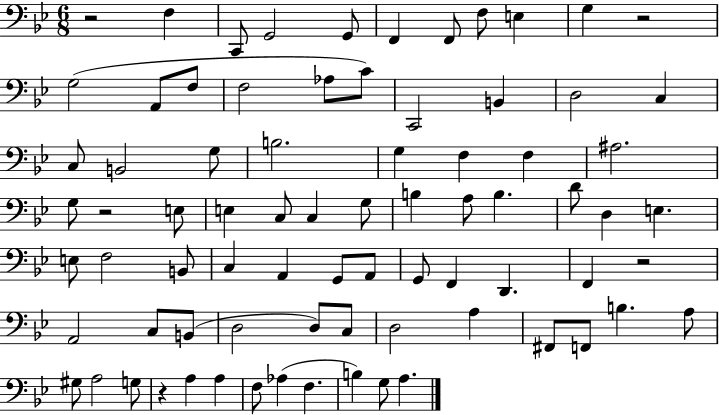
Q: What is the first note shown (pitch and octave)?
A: F3